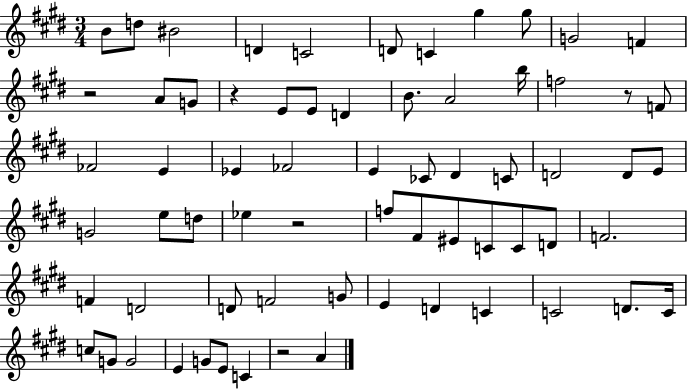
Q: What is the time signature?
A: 3/4